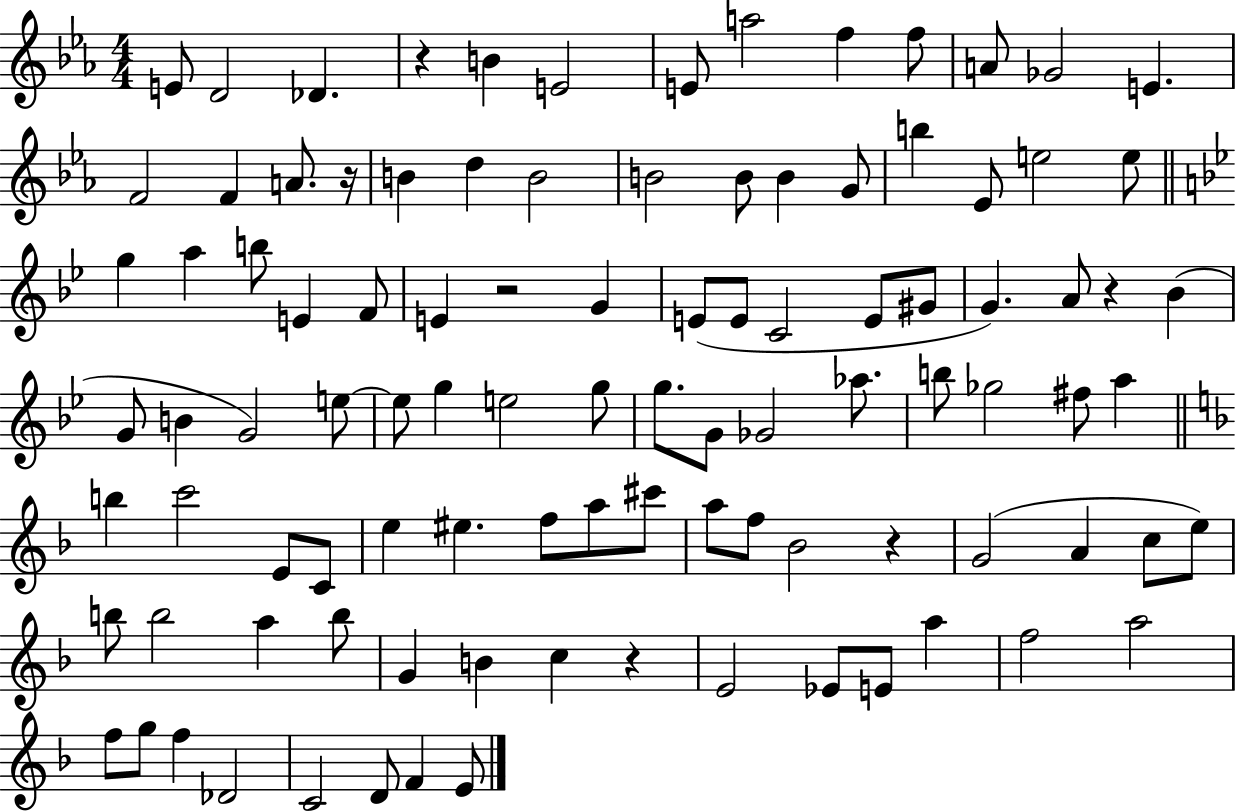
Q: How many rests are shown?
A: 6